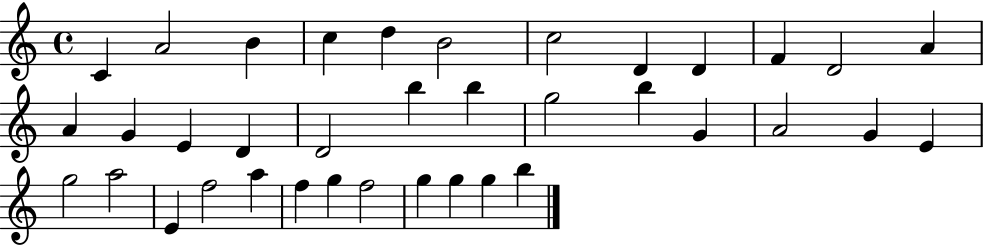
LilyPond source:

{
  \clef treble
  \time 4/4
  \defaultTimeSignature
  \key c \major
  c'4 a'2 b'4 | c''4 d''4 b'2 | c''2 d'4 d'4 | f'4 d'2 a'4 | \break a'4 g'4 e'4 d'4 | d'2 b''4 b''4 | g''2 b''4 g'4 | a'2 g'4 e'4 | \break g''2 a''2 | e'4 f''2 a''4 | f''4 g''4 f''2 | g''4 g''4 g''4 b''4 | \break \bar "|."
}